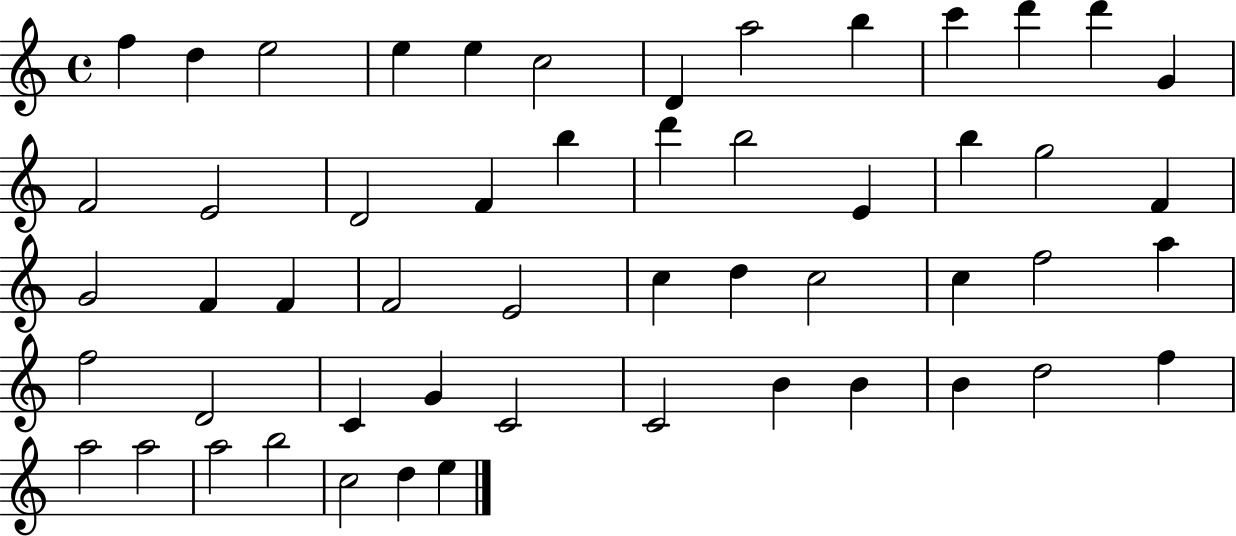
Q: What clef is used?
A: treble